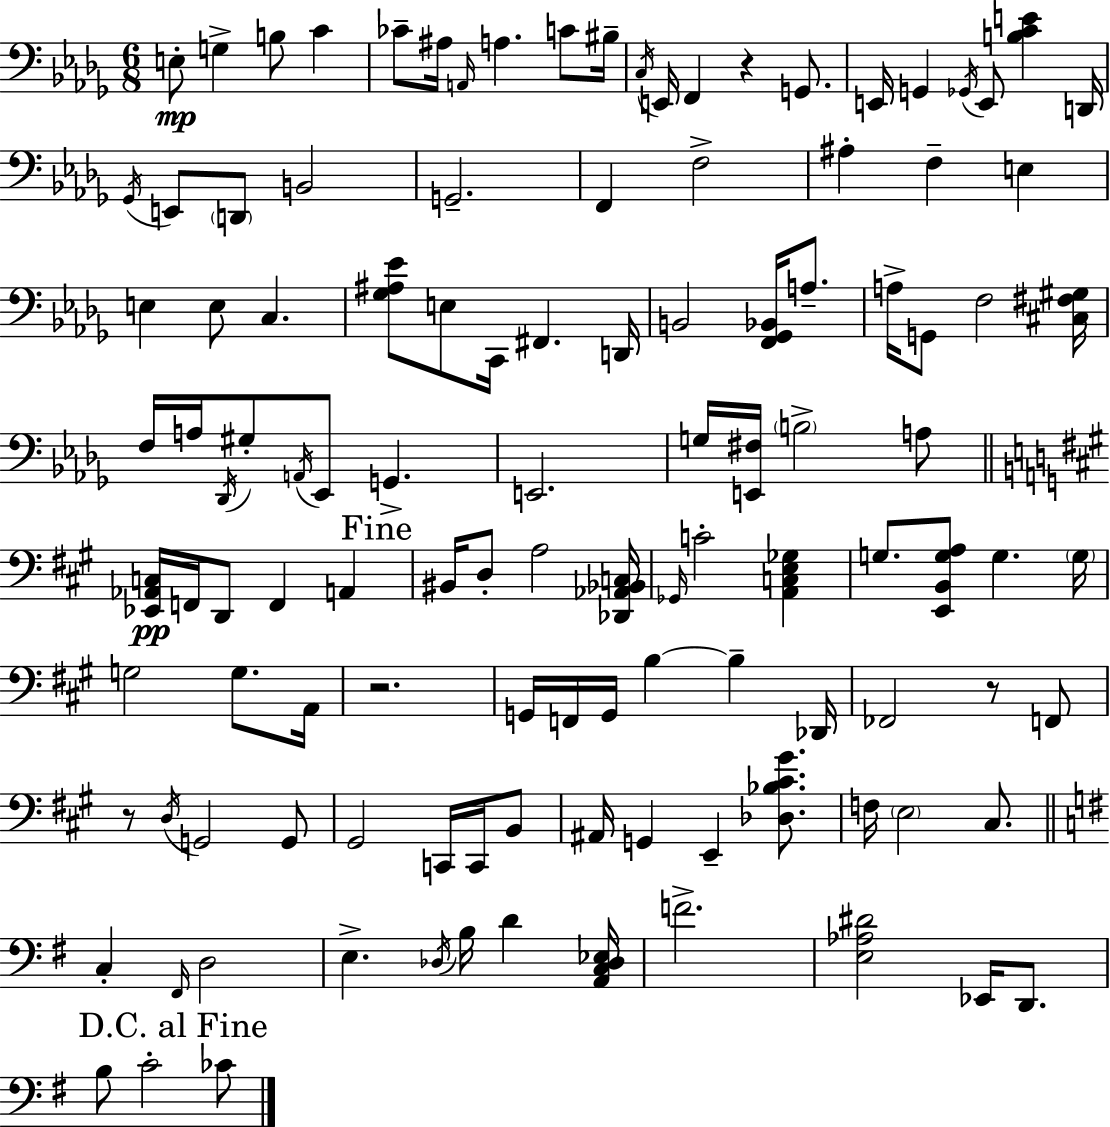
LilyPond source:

{
  \clef bass
  \numericTimeSignature
  \time 6/8
  \key bes \minor
  e8-.\mp g4-> b8 c'4 | ces'8-- ais16 \grace { a,16 } a4. c'8 bis16-- | \acciaccatura { c16 } e,16 f,4 r4 g,8. | e,16 g,4 \acciaccatura { ges,16 } e,8 <b c' e'>4 d,16 | \break \acciaccatura { ges,16 } e,8 \parenthesize d,8 b,2 | g,2.-- | f,4 f2-> | ais4-. f4-- e4 | \break e4 e8 c4. | <ges ais ees'>8 e8 c,16 fis,4. d,16 | b,2 <f, ges, bes,>16 a8.-- | a16-> g,8 f2 <cis fis gis>16 | \break f16 a16 \acciaccatura { des,16 } gis8-. \acciaccatura { a,16 } ees,8 g,4.-> | e,2. | g16 <e, fis>16 \parenthesize b2-> a8 | \bar "||" \break \key a \major <ees, aes, c>16\pp f,16 d,8 f,4 a,4 | \once \override Score.RehearsalMark.break-visibility = #begin-of-line-invisible \once \override Score.RehearsalMark.self-alignment-X = #RIGHT \mark "Fine" bis,16 d8-. a2 <des, aes, bes, c>16 | \grace { ges,16 } c'2-. <a, c e ges>4 | g8. <e, b, g a>8 g4. \parenthesize g16 | \break g2 g8. a,16 | r2. | g,16 f,16 g,16 b4~ b4-- des,16 | fes,2 r8 f,8 | \break r8 \acciaccatura { d16 } g,2 g,8 | gis,2 c,16 c,16 b,8 | ais,16 g,4 e,4-- <des bes cis' gis'>8. | f16 \parenthesize e2 cis8. | \break \bar "||" \break \key e \minor c4-. \grace { fis,16 } d2 | e4.-> \acciaccatura { des16 } b16 d'4 <a, c des ees>16 | f'2.-> | <e aes dis'>2 ees,16 d,8. | \break b8 c'2-. ces'8 | \once \override Score.RehearsalMark.break-visibility = #begin-of-line-invisible \once \override Score.RehearsalMark.self-alignment-X = #RIGHT \mark "D.C. al Fine" \bar "|."
}